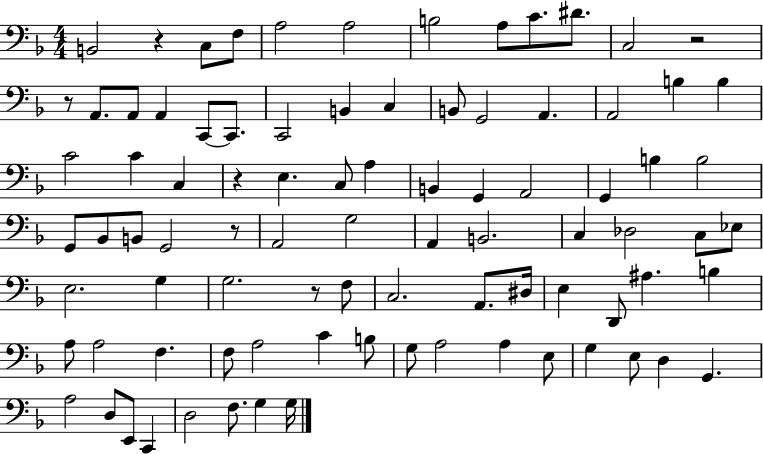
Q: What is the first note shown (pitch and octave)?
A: B2